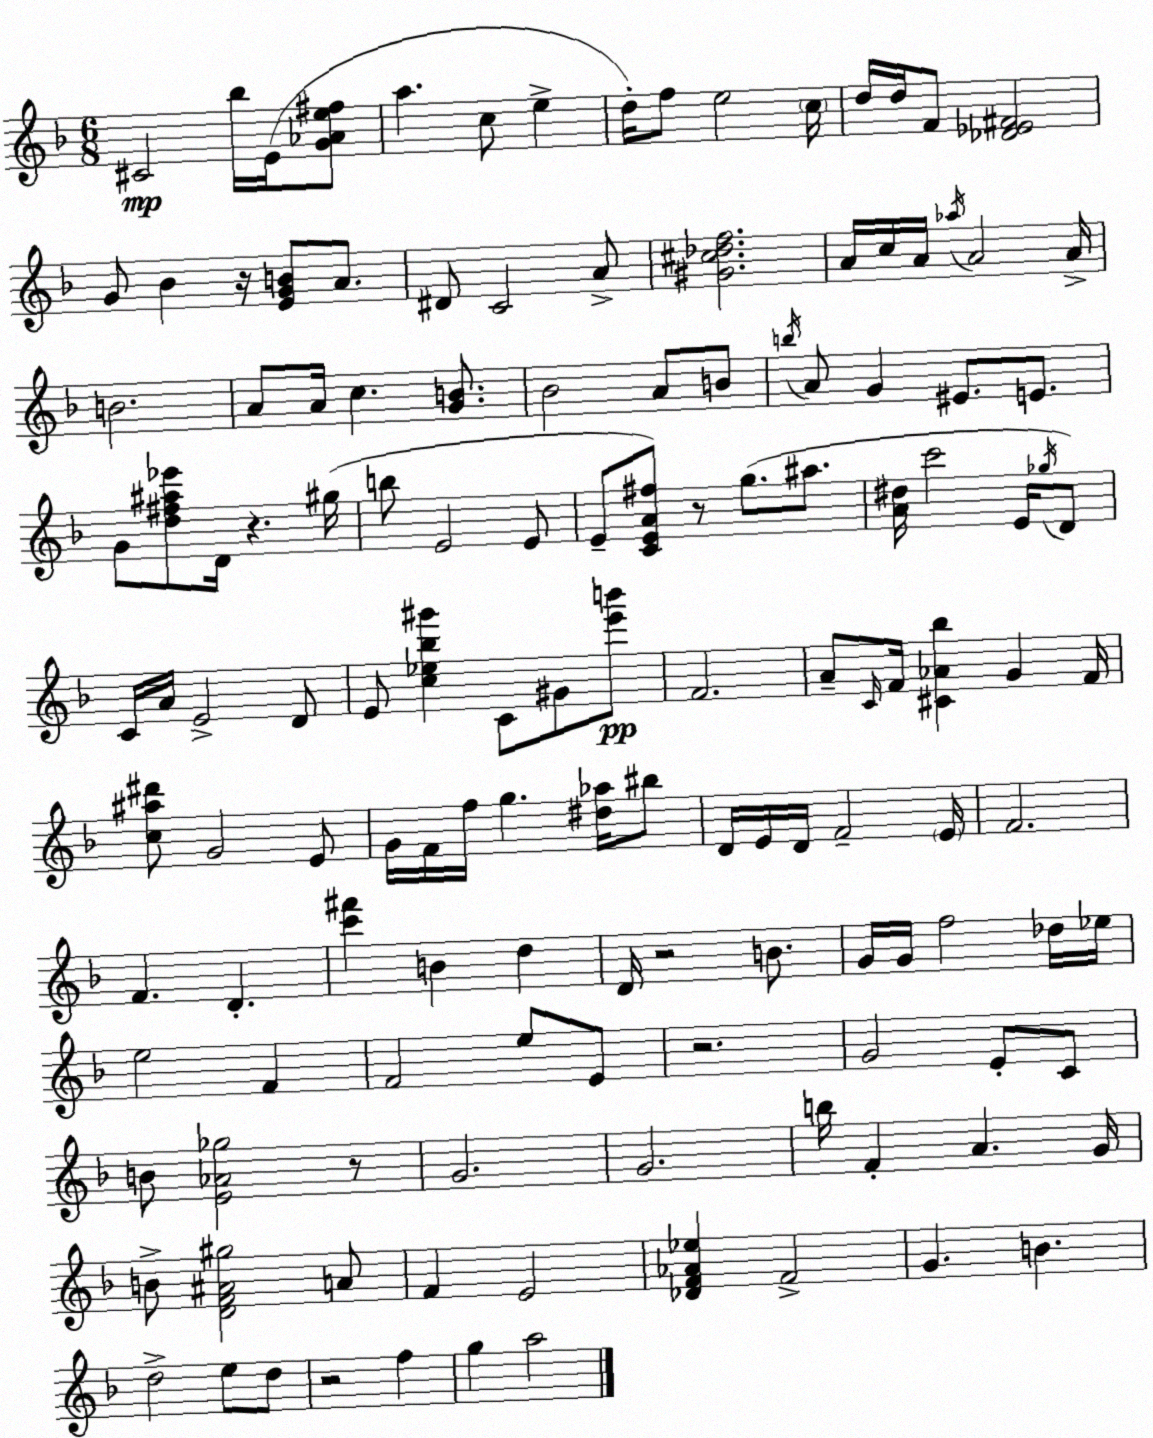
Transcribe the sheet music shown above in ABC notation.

X:1
T:
M:6/8
L:1/8
K:Dm
!mp!^C4 b/2 (E/2 [G_Ae^f] | a3 c !accent!e2 | .d/2) f e4 c/2 | d/2 d/2 F [_D_E^F]4 |
G B2 z/2 [EG=B] A3/2 | ^D C4 !accent!A | [^G^c_df]6 | A/2 c/2 A/2 {/_a/2} =A4 !accent!=A/2 |
=B6 | A A/2 c3 [G=B]3/2 | B4 A =B | {/=b/2} A G2 ^E3/2 =E3/2 |
G [d^f^a_e'] D/2 z3 (^g/2 | =b E4 E | !tenuto!E [CEA^f]) z (g3/2 ^a3/2 | [A^d]/2 c'4 E/2 {/_g/2} =D) |
C/2 A/2 !accent!E4 D | E [c_eb^g']2 C ^G !pp![=e'=b'] | F6 | !tenuto!A {C/2} F/2 [^C_Ab]2 G2 F/2 |
[c^a^d'] G4 E | G/2 F/2 f/2 g3 [^d_a]/2 ^b | D/2 E/2 D/2 !tenuto!F4 E/2 | F6 |
F3 .D3 | [c'^f']2 =B2 d2 | D/2 z4 =B3/2 | G/2 G/2 f4 _d/2 _e/2 |
e4 F2 | F4 e E | z6 | G4 .E C |
=B [E_A_g]4 z | G6 | G6 | =b/2 .F2 A3 G/2 |
!accent!=B [DF^A^g]4 =A | F2 E4 | [_DF_A_e]2 !accent!F4 | G3 =B3 |
!accent!d4 e d | z4 f2 | g2 a4 |]